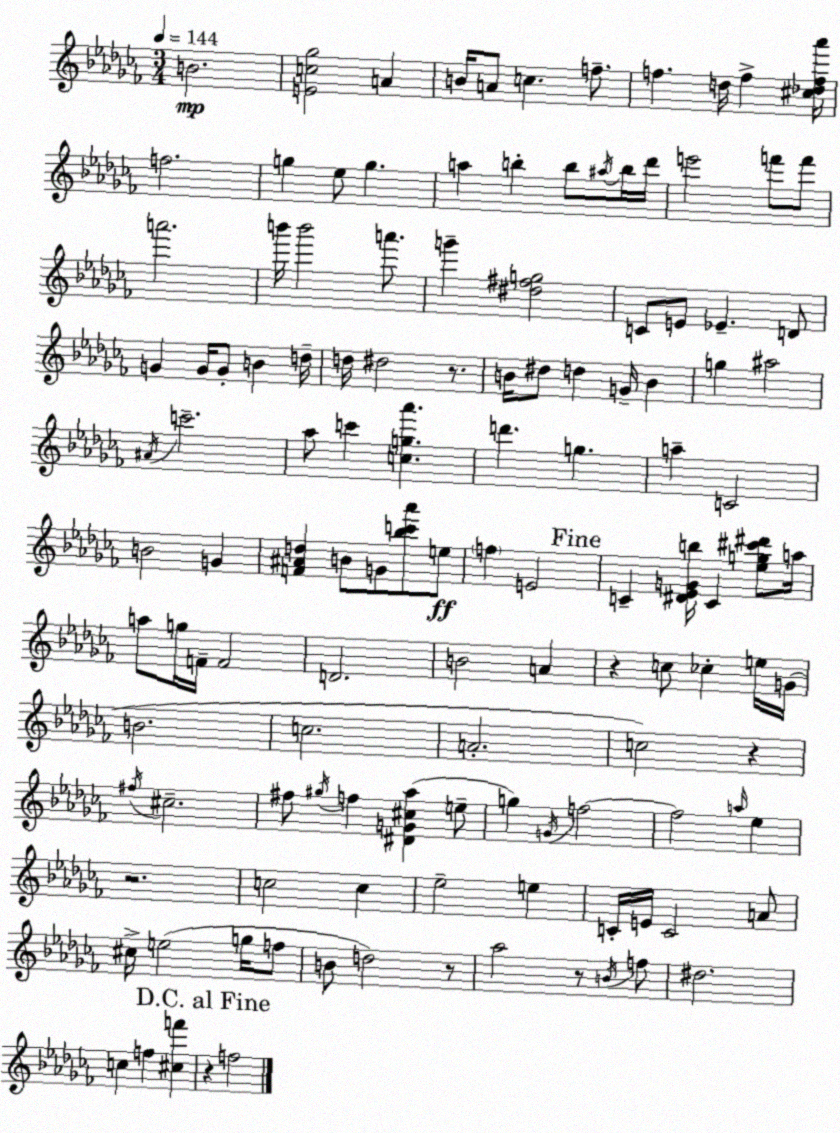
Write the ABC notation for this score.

X:1
T:
M:3/4
L:1/8
Q:1/4=144
K:Abm
!mp!=B6 | [=E=cg]4 =A2 | =B/2 =A =c3 !tenuto!=f3/2 | =f3 =d/2 !accent!=f2 [^c_d=fa']/2 |
=f6 | =g2 e =g3 | =a2 .=b2 =b {/^a/2} =b/2 d'/2 | =e'4 =f' =f' |
=a'6 | =b'/2 =b'4 =a'3/2 | !tenuto!=g'2 [^d^f=g]4 | =C =E !tenuto!_E3 =D |
=G2 =G/2 .=G =B2 !tenuto!=d/2 | =d/2 ^d4 z3/2 | =B/2 ^d =d2 !tenuto!=G/2 =B2 | =g2 ^a4 |
{/^A/2} !tenuto!=c'6 | a =c'2 [=c=ga']3 | =d'3 =g3 | !tenuto!=a2 =C4 |
=B4 =G2 | [=F^A=d]2 =B =G [_b=c'_a'] !ff!=e | =f2 =E4 "^Fine"| !tenuto!=C2 [^DE=G=b]/2 =C2 [e=g^c'^d'] =a/2 |
=a =g/2 !tenuto!=F/2 =F4 | =D6 | =B4 =A2 | z2 =c ._c2 =e/2 (=G/2 |
=B6 | =c6 | .=A6 | =c4) z2 |
{/^f/2} !tenuto!^c6 | ^f {/^g/2} =f2 ([^D=G^ca]2 !tenuto!=e | =g2) {/=G/2} =f4- | =f4 {=a/2} e2 |
z6 | =c4 =c2 | !tenuto!e4 =e2 | .=C/2 =E/2 =C4 =A |
!accent!^c/2 (=e4 =g/2 =f | =B =d4) z | a4 z {/=B/2} =f | ^d6 |
=c2 =f2 [^c=f']2 | z2 =f4 "^D.C. al Fine"|]